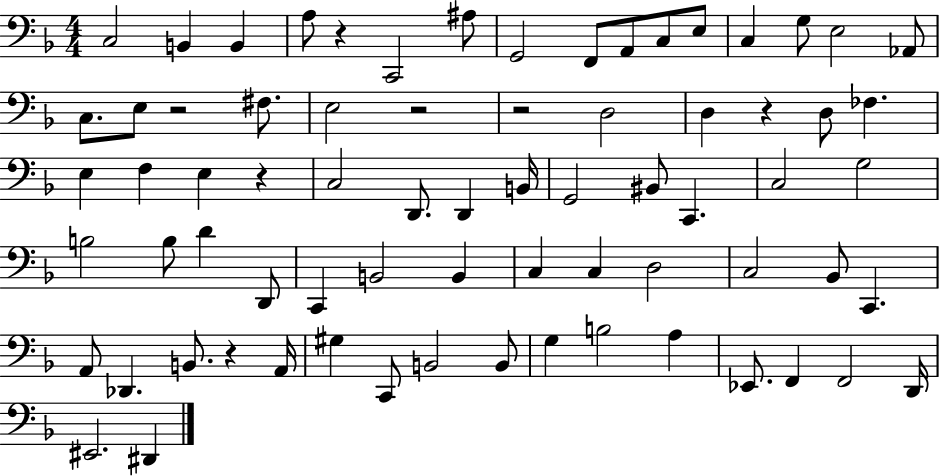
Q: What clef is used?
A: bass